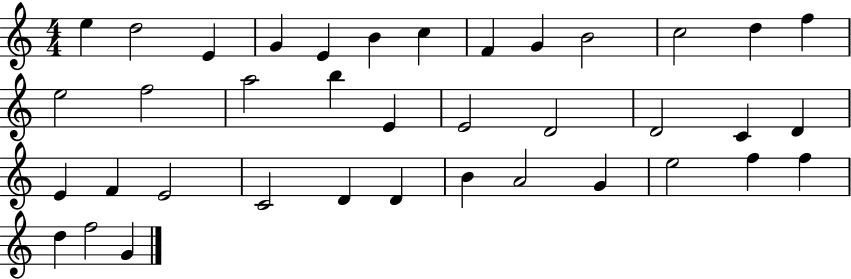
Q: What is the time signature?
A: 4/4